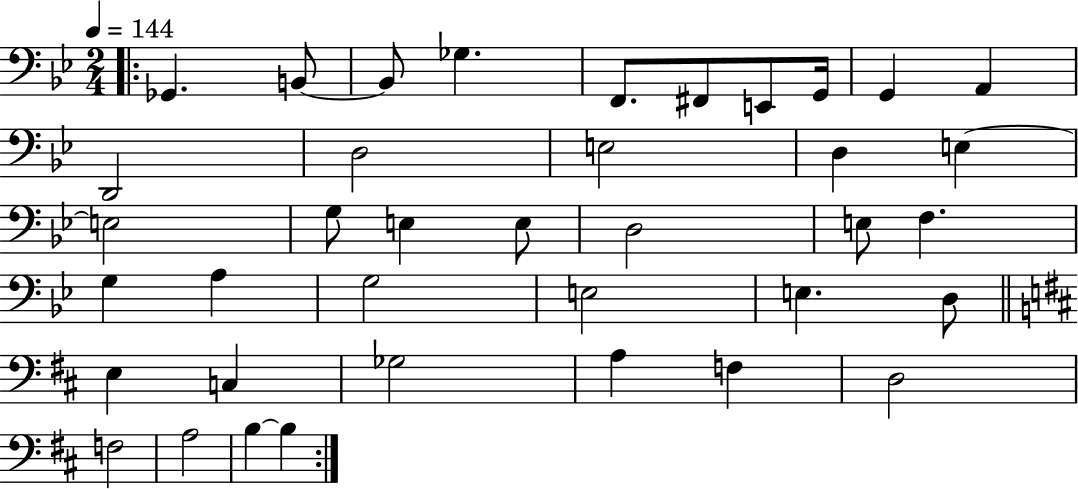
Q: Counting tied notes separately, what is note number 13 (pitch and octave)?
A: E3